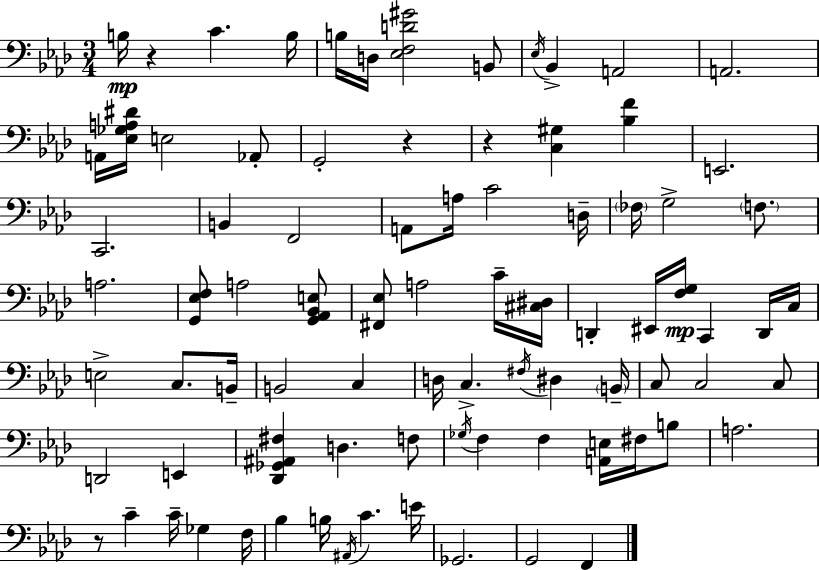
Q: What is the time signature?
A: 3/4